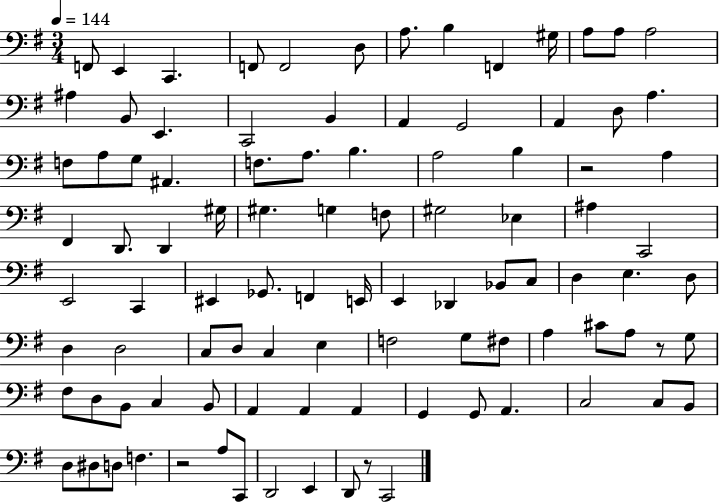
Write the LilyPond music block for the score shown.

{
  \clef bass
  \numericTimeSignature
  \time 3/4
  \key g \major
  \tempo 4 = 144
  f,8 e,4 c,4. | f,8 f,2 d8 | a8. b4 f,4 gis16 | a8 a8 a2 | \break ais4 b,8 e,4. | c,2 b,4 | a,4 g,2 | a,4 d8 a4. | \break f8 a8 g8 ais,4. | f8. a8. b4. | a2 b4 | r2 a4 | \break fis,4 d,8. d,4 gis16 | gis4. g4 f8 | gis2 ees4 | ais4 c,2 | \break e,2 c,4 | eis,4 ges,8. f,4 e,16 | e,4 des,4 bes,8 c8 | d4 e4. d8 | \break d4 d2 | c8 d8 c4 e4 | f2 g8 fis8 | a4 cis'8 a8 r8 g8 | \break fis8 d8 b,8 c4 b,8 | a,4 a,4 a,4 | g,4 g,8 a,4. | c2 c8 b,8 | \break d8 dis8 d8 f4. | r2 a8 c,8 | d,2 e,4 | d,8 r8 c,2 | \break \bar "|."
}